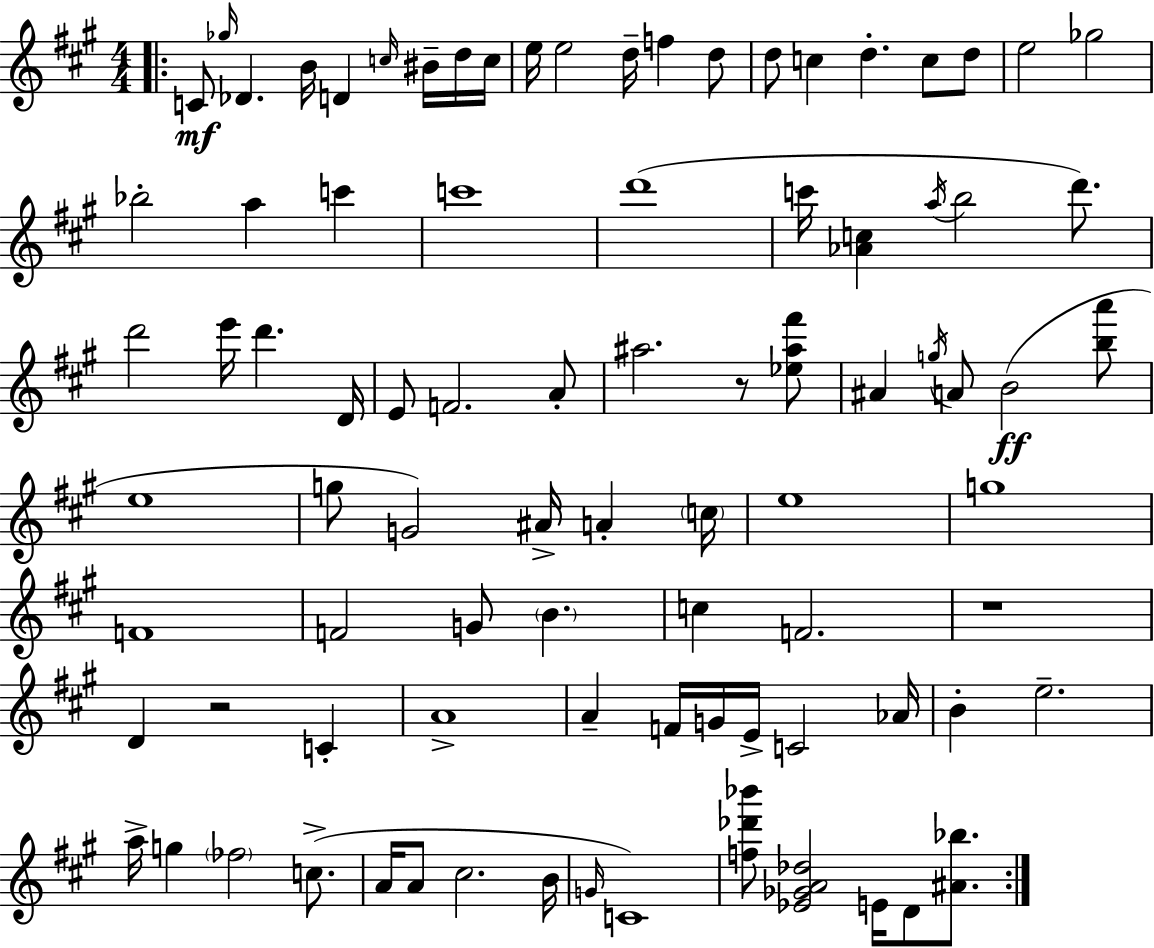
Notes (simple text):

C4/e {Gb5/s} Db4/q. B4/s D4/q {C5/s} B#4/s D5/s C5/s E5/s E5/h D5/s F5/q D5/e D5/e C5/q D5/q. C5/e D5/e E5/h Gb5/h Bb5/h A5/q C6/q C6/w D6/w C6/s [Ab4,C5]/q {A5/s} B5/h D6/e. D6/h E6/s D6/q. D4/s E4/e F4/h. A4/e A#5/h. R/e [Eb5,A#5,F#6]/e A#4/q {G5/s} A4/e B4/h [B5,A6]/e E5/w G5/e G4/h A#4/s A4/q C5/s E5/w G5/w F4/w F4/h G4/e B4/q. C5/q F4/h. R/w D4/q R/h C4/q A4/w A4/q F4/s G4/s E4/s C4/h Ab4/s B4/q E5/h. A5/s G5/q Fb5/h C5/e. A4/s A4/e C#5/h. B4/s {G4/s} C4/w [F5,Db6,Bb6]/e [Eb4,Gb4,A4,Db5]/h E4/s D4/e [A#4,Bb5]/e.